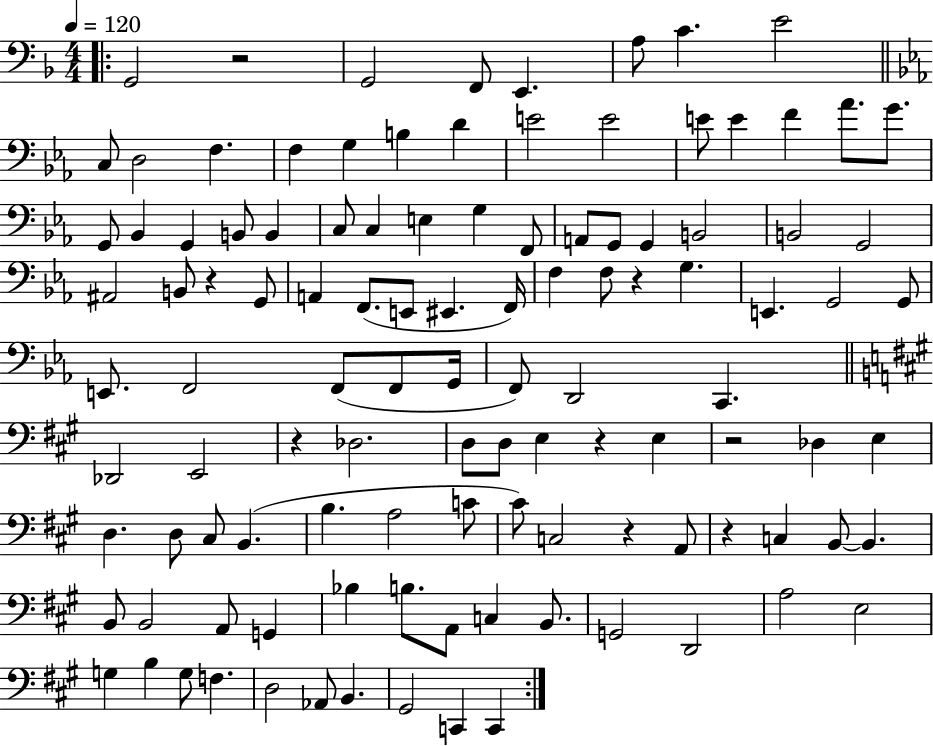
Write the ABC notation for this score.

X:1
T:
M:4/4
L:1/8
Q:1/4=120
K:F clef=bass
|: G,,4 z4 | G,,4 F,, E,,3 | A, C3 E4 ||
K:Eb clef=bass
C, D,4 F,3 | F,2 G,2 =B,2 D2 | =E4 =E4 | =E =E2 F2 A3/2 G3/2 |
G,, B,,2 G,,2 =B,, =B,,2 | C, C,2 =E,2 G,2 F,, | =A,, G,, G,,2 =B,,4 | =B,,4 G,,4 |
^A,,4 =B,, z2 G,, | =A,,2 (F,,3/2 =E,, ^E,,3 F,,/2) | F,2 F, z2 G,3 | =E,,3 G,,4 G,, |
=E,,3/2 F,,4 (F,, F,, G,,/2 | F,,) D,,4 C,,3 ||
K:A clef=bass
_D,,4 E,,4 | z2 _D,6 | D, D, E,2 z2 E,2 | z4 _D,2 E,2 |
D,3 D, C, (B,,3 | B,3 A,4 =C | C) =C,4 z2 A,, | z2 =C,2 B,,- B,,3 |
B,, B,,4 A,, =G,,2 | _B,2 =B,3/2 A,, =C,2 =B,,3/2 | =G,,4 D,,4 | A,4 E,4 |
=G,2 B,2 =G, =F,3 | D,4 _A,, B,,3 | G,,4 =C,,2 =C,,2 :|